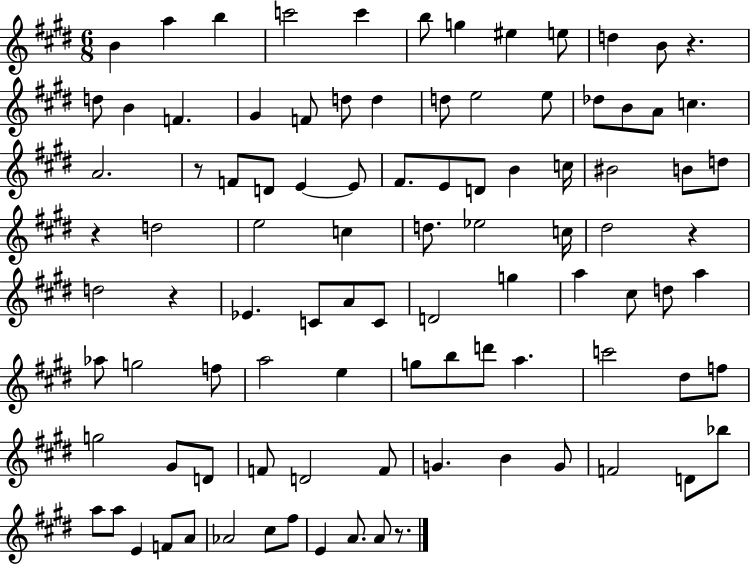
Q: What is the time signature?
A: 6/8